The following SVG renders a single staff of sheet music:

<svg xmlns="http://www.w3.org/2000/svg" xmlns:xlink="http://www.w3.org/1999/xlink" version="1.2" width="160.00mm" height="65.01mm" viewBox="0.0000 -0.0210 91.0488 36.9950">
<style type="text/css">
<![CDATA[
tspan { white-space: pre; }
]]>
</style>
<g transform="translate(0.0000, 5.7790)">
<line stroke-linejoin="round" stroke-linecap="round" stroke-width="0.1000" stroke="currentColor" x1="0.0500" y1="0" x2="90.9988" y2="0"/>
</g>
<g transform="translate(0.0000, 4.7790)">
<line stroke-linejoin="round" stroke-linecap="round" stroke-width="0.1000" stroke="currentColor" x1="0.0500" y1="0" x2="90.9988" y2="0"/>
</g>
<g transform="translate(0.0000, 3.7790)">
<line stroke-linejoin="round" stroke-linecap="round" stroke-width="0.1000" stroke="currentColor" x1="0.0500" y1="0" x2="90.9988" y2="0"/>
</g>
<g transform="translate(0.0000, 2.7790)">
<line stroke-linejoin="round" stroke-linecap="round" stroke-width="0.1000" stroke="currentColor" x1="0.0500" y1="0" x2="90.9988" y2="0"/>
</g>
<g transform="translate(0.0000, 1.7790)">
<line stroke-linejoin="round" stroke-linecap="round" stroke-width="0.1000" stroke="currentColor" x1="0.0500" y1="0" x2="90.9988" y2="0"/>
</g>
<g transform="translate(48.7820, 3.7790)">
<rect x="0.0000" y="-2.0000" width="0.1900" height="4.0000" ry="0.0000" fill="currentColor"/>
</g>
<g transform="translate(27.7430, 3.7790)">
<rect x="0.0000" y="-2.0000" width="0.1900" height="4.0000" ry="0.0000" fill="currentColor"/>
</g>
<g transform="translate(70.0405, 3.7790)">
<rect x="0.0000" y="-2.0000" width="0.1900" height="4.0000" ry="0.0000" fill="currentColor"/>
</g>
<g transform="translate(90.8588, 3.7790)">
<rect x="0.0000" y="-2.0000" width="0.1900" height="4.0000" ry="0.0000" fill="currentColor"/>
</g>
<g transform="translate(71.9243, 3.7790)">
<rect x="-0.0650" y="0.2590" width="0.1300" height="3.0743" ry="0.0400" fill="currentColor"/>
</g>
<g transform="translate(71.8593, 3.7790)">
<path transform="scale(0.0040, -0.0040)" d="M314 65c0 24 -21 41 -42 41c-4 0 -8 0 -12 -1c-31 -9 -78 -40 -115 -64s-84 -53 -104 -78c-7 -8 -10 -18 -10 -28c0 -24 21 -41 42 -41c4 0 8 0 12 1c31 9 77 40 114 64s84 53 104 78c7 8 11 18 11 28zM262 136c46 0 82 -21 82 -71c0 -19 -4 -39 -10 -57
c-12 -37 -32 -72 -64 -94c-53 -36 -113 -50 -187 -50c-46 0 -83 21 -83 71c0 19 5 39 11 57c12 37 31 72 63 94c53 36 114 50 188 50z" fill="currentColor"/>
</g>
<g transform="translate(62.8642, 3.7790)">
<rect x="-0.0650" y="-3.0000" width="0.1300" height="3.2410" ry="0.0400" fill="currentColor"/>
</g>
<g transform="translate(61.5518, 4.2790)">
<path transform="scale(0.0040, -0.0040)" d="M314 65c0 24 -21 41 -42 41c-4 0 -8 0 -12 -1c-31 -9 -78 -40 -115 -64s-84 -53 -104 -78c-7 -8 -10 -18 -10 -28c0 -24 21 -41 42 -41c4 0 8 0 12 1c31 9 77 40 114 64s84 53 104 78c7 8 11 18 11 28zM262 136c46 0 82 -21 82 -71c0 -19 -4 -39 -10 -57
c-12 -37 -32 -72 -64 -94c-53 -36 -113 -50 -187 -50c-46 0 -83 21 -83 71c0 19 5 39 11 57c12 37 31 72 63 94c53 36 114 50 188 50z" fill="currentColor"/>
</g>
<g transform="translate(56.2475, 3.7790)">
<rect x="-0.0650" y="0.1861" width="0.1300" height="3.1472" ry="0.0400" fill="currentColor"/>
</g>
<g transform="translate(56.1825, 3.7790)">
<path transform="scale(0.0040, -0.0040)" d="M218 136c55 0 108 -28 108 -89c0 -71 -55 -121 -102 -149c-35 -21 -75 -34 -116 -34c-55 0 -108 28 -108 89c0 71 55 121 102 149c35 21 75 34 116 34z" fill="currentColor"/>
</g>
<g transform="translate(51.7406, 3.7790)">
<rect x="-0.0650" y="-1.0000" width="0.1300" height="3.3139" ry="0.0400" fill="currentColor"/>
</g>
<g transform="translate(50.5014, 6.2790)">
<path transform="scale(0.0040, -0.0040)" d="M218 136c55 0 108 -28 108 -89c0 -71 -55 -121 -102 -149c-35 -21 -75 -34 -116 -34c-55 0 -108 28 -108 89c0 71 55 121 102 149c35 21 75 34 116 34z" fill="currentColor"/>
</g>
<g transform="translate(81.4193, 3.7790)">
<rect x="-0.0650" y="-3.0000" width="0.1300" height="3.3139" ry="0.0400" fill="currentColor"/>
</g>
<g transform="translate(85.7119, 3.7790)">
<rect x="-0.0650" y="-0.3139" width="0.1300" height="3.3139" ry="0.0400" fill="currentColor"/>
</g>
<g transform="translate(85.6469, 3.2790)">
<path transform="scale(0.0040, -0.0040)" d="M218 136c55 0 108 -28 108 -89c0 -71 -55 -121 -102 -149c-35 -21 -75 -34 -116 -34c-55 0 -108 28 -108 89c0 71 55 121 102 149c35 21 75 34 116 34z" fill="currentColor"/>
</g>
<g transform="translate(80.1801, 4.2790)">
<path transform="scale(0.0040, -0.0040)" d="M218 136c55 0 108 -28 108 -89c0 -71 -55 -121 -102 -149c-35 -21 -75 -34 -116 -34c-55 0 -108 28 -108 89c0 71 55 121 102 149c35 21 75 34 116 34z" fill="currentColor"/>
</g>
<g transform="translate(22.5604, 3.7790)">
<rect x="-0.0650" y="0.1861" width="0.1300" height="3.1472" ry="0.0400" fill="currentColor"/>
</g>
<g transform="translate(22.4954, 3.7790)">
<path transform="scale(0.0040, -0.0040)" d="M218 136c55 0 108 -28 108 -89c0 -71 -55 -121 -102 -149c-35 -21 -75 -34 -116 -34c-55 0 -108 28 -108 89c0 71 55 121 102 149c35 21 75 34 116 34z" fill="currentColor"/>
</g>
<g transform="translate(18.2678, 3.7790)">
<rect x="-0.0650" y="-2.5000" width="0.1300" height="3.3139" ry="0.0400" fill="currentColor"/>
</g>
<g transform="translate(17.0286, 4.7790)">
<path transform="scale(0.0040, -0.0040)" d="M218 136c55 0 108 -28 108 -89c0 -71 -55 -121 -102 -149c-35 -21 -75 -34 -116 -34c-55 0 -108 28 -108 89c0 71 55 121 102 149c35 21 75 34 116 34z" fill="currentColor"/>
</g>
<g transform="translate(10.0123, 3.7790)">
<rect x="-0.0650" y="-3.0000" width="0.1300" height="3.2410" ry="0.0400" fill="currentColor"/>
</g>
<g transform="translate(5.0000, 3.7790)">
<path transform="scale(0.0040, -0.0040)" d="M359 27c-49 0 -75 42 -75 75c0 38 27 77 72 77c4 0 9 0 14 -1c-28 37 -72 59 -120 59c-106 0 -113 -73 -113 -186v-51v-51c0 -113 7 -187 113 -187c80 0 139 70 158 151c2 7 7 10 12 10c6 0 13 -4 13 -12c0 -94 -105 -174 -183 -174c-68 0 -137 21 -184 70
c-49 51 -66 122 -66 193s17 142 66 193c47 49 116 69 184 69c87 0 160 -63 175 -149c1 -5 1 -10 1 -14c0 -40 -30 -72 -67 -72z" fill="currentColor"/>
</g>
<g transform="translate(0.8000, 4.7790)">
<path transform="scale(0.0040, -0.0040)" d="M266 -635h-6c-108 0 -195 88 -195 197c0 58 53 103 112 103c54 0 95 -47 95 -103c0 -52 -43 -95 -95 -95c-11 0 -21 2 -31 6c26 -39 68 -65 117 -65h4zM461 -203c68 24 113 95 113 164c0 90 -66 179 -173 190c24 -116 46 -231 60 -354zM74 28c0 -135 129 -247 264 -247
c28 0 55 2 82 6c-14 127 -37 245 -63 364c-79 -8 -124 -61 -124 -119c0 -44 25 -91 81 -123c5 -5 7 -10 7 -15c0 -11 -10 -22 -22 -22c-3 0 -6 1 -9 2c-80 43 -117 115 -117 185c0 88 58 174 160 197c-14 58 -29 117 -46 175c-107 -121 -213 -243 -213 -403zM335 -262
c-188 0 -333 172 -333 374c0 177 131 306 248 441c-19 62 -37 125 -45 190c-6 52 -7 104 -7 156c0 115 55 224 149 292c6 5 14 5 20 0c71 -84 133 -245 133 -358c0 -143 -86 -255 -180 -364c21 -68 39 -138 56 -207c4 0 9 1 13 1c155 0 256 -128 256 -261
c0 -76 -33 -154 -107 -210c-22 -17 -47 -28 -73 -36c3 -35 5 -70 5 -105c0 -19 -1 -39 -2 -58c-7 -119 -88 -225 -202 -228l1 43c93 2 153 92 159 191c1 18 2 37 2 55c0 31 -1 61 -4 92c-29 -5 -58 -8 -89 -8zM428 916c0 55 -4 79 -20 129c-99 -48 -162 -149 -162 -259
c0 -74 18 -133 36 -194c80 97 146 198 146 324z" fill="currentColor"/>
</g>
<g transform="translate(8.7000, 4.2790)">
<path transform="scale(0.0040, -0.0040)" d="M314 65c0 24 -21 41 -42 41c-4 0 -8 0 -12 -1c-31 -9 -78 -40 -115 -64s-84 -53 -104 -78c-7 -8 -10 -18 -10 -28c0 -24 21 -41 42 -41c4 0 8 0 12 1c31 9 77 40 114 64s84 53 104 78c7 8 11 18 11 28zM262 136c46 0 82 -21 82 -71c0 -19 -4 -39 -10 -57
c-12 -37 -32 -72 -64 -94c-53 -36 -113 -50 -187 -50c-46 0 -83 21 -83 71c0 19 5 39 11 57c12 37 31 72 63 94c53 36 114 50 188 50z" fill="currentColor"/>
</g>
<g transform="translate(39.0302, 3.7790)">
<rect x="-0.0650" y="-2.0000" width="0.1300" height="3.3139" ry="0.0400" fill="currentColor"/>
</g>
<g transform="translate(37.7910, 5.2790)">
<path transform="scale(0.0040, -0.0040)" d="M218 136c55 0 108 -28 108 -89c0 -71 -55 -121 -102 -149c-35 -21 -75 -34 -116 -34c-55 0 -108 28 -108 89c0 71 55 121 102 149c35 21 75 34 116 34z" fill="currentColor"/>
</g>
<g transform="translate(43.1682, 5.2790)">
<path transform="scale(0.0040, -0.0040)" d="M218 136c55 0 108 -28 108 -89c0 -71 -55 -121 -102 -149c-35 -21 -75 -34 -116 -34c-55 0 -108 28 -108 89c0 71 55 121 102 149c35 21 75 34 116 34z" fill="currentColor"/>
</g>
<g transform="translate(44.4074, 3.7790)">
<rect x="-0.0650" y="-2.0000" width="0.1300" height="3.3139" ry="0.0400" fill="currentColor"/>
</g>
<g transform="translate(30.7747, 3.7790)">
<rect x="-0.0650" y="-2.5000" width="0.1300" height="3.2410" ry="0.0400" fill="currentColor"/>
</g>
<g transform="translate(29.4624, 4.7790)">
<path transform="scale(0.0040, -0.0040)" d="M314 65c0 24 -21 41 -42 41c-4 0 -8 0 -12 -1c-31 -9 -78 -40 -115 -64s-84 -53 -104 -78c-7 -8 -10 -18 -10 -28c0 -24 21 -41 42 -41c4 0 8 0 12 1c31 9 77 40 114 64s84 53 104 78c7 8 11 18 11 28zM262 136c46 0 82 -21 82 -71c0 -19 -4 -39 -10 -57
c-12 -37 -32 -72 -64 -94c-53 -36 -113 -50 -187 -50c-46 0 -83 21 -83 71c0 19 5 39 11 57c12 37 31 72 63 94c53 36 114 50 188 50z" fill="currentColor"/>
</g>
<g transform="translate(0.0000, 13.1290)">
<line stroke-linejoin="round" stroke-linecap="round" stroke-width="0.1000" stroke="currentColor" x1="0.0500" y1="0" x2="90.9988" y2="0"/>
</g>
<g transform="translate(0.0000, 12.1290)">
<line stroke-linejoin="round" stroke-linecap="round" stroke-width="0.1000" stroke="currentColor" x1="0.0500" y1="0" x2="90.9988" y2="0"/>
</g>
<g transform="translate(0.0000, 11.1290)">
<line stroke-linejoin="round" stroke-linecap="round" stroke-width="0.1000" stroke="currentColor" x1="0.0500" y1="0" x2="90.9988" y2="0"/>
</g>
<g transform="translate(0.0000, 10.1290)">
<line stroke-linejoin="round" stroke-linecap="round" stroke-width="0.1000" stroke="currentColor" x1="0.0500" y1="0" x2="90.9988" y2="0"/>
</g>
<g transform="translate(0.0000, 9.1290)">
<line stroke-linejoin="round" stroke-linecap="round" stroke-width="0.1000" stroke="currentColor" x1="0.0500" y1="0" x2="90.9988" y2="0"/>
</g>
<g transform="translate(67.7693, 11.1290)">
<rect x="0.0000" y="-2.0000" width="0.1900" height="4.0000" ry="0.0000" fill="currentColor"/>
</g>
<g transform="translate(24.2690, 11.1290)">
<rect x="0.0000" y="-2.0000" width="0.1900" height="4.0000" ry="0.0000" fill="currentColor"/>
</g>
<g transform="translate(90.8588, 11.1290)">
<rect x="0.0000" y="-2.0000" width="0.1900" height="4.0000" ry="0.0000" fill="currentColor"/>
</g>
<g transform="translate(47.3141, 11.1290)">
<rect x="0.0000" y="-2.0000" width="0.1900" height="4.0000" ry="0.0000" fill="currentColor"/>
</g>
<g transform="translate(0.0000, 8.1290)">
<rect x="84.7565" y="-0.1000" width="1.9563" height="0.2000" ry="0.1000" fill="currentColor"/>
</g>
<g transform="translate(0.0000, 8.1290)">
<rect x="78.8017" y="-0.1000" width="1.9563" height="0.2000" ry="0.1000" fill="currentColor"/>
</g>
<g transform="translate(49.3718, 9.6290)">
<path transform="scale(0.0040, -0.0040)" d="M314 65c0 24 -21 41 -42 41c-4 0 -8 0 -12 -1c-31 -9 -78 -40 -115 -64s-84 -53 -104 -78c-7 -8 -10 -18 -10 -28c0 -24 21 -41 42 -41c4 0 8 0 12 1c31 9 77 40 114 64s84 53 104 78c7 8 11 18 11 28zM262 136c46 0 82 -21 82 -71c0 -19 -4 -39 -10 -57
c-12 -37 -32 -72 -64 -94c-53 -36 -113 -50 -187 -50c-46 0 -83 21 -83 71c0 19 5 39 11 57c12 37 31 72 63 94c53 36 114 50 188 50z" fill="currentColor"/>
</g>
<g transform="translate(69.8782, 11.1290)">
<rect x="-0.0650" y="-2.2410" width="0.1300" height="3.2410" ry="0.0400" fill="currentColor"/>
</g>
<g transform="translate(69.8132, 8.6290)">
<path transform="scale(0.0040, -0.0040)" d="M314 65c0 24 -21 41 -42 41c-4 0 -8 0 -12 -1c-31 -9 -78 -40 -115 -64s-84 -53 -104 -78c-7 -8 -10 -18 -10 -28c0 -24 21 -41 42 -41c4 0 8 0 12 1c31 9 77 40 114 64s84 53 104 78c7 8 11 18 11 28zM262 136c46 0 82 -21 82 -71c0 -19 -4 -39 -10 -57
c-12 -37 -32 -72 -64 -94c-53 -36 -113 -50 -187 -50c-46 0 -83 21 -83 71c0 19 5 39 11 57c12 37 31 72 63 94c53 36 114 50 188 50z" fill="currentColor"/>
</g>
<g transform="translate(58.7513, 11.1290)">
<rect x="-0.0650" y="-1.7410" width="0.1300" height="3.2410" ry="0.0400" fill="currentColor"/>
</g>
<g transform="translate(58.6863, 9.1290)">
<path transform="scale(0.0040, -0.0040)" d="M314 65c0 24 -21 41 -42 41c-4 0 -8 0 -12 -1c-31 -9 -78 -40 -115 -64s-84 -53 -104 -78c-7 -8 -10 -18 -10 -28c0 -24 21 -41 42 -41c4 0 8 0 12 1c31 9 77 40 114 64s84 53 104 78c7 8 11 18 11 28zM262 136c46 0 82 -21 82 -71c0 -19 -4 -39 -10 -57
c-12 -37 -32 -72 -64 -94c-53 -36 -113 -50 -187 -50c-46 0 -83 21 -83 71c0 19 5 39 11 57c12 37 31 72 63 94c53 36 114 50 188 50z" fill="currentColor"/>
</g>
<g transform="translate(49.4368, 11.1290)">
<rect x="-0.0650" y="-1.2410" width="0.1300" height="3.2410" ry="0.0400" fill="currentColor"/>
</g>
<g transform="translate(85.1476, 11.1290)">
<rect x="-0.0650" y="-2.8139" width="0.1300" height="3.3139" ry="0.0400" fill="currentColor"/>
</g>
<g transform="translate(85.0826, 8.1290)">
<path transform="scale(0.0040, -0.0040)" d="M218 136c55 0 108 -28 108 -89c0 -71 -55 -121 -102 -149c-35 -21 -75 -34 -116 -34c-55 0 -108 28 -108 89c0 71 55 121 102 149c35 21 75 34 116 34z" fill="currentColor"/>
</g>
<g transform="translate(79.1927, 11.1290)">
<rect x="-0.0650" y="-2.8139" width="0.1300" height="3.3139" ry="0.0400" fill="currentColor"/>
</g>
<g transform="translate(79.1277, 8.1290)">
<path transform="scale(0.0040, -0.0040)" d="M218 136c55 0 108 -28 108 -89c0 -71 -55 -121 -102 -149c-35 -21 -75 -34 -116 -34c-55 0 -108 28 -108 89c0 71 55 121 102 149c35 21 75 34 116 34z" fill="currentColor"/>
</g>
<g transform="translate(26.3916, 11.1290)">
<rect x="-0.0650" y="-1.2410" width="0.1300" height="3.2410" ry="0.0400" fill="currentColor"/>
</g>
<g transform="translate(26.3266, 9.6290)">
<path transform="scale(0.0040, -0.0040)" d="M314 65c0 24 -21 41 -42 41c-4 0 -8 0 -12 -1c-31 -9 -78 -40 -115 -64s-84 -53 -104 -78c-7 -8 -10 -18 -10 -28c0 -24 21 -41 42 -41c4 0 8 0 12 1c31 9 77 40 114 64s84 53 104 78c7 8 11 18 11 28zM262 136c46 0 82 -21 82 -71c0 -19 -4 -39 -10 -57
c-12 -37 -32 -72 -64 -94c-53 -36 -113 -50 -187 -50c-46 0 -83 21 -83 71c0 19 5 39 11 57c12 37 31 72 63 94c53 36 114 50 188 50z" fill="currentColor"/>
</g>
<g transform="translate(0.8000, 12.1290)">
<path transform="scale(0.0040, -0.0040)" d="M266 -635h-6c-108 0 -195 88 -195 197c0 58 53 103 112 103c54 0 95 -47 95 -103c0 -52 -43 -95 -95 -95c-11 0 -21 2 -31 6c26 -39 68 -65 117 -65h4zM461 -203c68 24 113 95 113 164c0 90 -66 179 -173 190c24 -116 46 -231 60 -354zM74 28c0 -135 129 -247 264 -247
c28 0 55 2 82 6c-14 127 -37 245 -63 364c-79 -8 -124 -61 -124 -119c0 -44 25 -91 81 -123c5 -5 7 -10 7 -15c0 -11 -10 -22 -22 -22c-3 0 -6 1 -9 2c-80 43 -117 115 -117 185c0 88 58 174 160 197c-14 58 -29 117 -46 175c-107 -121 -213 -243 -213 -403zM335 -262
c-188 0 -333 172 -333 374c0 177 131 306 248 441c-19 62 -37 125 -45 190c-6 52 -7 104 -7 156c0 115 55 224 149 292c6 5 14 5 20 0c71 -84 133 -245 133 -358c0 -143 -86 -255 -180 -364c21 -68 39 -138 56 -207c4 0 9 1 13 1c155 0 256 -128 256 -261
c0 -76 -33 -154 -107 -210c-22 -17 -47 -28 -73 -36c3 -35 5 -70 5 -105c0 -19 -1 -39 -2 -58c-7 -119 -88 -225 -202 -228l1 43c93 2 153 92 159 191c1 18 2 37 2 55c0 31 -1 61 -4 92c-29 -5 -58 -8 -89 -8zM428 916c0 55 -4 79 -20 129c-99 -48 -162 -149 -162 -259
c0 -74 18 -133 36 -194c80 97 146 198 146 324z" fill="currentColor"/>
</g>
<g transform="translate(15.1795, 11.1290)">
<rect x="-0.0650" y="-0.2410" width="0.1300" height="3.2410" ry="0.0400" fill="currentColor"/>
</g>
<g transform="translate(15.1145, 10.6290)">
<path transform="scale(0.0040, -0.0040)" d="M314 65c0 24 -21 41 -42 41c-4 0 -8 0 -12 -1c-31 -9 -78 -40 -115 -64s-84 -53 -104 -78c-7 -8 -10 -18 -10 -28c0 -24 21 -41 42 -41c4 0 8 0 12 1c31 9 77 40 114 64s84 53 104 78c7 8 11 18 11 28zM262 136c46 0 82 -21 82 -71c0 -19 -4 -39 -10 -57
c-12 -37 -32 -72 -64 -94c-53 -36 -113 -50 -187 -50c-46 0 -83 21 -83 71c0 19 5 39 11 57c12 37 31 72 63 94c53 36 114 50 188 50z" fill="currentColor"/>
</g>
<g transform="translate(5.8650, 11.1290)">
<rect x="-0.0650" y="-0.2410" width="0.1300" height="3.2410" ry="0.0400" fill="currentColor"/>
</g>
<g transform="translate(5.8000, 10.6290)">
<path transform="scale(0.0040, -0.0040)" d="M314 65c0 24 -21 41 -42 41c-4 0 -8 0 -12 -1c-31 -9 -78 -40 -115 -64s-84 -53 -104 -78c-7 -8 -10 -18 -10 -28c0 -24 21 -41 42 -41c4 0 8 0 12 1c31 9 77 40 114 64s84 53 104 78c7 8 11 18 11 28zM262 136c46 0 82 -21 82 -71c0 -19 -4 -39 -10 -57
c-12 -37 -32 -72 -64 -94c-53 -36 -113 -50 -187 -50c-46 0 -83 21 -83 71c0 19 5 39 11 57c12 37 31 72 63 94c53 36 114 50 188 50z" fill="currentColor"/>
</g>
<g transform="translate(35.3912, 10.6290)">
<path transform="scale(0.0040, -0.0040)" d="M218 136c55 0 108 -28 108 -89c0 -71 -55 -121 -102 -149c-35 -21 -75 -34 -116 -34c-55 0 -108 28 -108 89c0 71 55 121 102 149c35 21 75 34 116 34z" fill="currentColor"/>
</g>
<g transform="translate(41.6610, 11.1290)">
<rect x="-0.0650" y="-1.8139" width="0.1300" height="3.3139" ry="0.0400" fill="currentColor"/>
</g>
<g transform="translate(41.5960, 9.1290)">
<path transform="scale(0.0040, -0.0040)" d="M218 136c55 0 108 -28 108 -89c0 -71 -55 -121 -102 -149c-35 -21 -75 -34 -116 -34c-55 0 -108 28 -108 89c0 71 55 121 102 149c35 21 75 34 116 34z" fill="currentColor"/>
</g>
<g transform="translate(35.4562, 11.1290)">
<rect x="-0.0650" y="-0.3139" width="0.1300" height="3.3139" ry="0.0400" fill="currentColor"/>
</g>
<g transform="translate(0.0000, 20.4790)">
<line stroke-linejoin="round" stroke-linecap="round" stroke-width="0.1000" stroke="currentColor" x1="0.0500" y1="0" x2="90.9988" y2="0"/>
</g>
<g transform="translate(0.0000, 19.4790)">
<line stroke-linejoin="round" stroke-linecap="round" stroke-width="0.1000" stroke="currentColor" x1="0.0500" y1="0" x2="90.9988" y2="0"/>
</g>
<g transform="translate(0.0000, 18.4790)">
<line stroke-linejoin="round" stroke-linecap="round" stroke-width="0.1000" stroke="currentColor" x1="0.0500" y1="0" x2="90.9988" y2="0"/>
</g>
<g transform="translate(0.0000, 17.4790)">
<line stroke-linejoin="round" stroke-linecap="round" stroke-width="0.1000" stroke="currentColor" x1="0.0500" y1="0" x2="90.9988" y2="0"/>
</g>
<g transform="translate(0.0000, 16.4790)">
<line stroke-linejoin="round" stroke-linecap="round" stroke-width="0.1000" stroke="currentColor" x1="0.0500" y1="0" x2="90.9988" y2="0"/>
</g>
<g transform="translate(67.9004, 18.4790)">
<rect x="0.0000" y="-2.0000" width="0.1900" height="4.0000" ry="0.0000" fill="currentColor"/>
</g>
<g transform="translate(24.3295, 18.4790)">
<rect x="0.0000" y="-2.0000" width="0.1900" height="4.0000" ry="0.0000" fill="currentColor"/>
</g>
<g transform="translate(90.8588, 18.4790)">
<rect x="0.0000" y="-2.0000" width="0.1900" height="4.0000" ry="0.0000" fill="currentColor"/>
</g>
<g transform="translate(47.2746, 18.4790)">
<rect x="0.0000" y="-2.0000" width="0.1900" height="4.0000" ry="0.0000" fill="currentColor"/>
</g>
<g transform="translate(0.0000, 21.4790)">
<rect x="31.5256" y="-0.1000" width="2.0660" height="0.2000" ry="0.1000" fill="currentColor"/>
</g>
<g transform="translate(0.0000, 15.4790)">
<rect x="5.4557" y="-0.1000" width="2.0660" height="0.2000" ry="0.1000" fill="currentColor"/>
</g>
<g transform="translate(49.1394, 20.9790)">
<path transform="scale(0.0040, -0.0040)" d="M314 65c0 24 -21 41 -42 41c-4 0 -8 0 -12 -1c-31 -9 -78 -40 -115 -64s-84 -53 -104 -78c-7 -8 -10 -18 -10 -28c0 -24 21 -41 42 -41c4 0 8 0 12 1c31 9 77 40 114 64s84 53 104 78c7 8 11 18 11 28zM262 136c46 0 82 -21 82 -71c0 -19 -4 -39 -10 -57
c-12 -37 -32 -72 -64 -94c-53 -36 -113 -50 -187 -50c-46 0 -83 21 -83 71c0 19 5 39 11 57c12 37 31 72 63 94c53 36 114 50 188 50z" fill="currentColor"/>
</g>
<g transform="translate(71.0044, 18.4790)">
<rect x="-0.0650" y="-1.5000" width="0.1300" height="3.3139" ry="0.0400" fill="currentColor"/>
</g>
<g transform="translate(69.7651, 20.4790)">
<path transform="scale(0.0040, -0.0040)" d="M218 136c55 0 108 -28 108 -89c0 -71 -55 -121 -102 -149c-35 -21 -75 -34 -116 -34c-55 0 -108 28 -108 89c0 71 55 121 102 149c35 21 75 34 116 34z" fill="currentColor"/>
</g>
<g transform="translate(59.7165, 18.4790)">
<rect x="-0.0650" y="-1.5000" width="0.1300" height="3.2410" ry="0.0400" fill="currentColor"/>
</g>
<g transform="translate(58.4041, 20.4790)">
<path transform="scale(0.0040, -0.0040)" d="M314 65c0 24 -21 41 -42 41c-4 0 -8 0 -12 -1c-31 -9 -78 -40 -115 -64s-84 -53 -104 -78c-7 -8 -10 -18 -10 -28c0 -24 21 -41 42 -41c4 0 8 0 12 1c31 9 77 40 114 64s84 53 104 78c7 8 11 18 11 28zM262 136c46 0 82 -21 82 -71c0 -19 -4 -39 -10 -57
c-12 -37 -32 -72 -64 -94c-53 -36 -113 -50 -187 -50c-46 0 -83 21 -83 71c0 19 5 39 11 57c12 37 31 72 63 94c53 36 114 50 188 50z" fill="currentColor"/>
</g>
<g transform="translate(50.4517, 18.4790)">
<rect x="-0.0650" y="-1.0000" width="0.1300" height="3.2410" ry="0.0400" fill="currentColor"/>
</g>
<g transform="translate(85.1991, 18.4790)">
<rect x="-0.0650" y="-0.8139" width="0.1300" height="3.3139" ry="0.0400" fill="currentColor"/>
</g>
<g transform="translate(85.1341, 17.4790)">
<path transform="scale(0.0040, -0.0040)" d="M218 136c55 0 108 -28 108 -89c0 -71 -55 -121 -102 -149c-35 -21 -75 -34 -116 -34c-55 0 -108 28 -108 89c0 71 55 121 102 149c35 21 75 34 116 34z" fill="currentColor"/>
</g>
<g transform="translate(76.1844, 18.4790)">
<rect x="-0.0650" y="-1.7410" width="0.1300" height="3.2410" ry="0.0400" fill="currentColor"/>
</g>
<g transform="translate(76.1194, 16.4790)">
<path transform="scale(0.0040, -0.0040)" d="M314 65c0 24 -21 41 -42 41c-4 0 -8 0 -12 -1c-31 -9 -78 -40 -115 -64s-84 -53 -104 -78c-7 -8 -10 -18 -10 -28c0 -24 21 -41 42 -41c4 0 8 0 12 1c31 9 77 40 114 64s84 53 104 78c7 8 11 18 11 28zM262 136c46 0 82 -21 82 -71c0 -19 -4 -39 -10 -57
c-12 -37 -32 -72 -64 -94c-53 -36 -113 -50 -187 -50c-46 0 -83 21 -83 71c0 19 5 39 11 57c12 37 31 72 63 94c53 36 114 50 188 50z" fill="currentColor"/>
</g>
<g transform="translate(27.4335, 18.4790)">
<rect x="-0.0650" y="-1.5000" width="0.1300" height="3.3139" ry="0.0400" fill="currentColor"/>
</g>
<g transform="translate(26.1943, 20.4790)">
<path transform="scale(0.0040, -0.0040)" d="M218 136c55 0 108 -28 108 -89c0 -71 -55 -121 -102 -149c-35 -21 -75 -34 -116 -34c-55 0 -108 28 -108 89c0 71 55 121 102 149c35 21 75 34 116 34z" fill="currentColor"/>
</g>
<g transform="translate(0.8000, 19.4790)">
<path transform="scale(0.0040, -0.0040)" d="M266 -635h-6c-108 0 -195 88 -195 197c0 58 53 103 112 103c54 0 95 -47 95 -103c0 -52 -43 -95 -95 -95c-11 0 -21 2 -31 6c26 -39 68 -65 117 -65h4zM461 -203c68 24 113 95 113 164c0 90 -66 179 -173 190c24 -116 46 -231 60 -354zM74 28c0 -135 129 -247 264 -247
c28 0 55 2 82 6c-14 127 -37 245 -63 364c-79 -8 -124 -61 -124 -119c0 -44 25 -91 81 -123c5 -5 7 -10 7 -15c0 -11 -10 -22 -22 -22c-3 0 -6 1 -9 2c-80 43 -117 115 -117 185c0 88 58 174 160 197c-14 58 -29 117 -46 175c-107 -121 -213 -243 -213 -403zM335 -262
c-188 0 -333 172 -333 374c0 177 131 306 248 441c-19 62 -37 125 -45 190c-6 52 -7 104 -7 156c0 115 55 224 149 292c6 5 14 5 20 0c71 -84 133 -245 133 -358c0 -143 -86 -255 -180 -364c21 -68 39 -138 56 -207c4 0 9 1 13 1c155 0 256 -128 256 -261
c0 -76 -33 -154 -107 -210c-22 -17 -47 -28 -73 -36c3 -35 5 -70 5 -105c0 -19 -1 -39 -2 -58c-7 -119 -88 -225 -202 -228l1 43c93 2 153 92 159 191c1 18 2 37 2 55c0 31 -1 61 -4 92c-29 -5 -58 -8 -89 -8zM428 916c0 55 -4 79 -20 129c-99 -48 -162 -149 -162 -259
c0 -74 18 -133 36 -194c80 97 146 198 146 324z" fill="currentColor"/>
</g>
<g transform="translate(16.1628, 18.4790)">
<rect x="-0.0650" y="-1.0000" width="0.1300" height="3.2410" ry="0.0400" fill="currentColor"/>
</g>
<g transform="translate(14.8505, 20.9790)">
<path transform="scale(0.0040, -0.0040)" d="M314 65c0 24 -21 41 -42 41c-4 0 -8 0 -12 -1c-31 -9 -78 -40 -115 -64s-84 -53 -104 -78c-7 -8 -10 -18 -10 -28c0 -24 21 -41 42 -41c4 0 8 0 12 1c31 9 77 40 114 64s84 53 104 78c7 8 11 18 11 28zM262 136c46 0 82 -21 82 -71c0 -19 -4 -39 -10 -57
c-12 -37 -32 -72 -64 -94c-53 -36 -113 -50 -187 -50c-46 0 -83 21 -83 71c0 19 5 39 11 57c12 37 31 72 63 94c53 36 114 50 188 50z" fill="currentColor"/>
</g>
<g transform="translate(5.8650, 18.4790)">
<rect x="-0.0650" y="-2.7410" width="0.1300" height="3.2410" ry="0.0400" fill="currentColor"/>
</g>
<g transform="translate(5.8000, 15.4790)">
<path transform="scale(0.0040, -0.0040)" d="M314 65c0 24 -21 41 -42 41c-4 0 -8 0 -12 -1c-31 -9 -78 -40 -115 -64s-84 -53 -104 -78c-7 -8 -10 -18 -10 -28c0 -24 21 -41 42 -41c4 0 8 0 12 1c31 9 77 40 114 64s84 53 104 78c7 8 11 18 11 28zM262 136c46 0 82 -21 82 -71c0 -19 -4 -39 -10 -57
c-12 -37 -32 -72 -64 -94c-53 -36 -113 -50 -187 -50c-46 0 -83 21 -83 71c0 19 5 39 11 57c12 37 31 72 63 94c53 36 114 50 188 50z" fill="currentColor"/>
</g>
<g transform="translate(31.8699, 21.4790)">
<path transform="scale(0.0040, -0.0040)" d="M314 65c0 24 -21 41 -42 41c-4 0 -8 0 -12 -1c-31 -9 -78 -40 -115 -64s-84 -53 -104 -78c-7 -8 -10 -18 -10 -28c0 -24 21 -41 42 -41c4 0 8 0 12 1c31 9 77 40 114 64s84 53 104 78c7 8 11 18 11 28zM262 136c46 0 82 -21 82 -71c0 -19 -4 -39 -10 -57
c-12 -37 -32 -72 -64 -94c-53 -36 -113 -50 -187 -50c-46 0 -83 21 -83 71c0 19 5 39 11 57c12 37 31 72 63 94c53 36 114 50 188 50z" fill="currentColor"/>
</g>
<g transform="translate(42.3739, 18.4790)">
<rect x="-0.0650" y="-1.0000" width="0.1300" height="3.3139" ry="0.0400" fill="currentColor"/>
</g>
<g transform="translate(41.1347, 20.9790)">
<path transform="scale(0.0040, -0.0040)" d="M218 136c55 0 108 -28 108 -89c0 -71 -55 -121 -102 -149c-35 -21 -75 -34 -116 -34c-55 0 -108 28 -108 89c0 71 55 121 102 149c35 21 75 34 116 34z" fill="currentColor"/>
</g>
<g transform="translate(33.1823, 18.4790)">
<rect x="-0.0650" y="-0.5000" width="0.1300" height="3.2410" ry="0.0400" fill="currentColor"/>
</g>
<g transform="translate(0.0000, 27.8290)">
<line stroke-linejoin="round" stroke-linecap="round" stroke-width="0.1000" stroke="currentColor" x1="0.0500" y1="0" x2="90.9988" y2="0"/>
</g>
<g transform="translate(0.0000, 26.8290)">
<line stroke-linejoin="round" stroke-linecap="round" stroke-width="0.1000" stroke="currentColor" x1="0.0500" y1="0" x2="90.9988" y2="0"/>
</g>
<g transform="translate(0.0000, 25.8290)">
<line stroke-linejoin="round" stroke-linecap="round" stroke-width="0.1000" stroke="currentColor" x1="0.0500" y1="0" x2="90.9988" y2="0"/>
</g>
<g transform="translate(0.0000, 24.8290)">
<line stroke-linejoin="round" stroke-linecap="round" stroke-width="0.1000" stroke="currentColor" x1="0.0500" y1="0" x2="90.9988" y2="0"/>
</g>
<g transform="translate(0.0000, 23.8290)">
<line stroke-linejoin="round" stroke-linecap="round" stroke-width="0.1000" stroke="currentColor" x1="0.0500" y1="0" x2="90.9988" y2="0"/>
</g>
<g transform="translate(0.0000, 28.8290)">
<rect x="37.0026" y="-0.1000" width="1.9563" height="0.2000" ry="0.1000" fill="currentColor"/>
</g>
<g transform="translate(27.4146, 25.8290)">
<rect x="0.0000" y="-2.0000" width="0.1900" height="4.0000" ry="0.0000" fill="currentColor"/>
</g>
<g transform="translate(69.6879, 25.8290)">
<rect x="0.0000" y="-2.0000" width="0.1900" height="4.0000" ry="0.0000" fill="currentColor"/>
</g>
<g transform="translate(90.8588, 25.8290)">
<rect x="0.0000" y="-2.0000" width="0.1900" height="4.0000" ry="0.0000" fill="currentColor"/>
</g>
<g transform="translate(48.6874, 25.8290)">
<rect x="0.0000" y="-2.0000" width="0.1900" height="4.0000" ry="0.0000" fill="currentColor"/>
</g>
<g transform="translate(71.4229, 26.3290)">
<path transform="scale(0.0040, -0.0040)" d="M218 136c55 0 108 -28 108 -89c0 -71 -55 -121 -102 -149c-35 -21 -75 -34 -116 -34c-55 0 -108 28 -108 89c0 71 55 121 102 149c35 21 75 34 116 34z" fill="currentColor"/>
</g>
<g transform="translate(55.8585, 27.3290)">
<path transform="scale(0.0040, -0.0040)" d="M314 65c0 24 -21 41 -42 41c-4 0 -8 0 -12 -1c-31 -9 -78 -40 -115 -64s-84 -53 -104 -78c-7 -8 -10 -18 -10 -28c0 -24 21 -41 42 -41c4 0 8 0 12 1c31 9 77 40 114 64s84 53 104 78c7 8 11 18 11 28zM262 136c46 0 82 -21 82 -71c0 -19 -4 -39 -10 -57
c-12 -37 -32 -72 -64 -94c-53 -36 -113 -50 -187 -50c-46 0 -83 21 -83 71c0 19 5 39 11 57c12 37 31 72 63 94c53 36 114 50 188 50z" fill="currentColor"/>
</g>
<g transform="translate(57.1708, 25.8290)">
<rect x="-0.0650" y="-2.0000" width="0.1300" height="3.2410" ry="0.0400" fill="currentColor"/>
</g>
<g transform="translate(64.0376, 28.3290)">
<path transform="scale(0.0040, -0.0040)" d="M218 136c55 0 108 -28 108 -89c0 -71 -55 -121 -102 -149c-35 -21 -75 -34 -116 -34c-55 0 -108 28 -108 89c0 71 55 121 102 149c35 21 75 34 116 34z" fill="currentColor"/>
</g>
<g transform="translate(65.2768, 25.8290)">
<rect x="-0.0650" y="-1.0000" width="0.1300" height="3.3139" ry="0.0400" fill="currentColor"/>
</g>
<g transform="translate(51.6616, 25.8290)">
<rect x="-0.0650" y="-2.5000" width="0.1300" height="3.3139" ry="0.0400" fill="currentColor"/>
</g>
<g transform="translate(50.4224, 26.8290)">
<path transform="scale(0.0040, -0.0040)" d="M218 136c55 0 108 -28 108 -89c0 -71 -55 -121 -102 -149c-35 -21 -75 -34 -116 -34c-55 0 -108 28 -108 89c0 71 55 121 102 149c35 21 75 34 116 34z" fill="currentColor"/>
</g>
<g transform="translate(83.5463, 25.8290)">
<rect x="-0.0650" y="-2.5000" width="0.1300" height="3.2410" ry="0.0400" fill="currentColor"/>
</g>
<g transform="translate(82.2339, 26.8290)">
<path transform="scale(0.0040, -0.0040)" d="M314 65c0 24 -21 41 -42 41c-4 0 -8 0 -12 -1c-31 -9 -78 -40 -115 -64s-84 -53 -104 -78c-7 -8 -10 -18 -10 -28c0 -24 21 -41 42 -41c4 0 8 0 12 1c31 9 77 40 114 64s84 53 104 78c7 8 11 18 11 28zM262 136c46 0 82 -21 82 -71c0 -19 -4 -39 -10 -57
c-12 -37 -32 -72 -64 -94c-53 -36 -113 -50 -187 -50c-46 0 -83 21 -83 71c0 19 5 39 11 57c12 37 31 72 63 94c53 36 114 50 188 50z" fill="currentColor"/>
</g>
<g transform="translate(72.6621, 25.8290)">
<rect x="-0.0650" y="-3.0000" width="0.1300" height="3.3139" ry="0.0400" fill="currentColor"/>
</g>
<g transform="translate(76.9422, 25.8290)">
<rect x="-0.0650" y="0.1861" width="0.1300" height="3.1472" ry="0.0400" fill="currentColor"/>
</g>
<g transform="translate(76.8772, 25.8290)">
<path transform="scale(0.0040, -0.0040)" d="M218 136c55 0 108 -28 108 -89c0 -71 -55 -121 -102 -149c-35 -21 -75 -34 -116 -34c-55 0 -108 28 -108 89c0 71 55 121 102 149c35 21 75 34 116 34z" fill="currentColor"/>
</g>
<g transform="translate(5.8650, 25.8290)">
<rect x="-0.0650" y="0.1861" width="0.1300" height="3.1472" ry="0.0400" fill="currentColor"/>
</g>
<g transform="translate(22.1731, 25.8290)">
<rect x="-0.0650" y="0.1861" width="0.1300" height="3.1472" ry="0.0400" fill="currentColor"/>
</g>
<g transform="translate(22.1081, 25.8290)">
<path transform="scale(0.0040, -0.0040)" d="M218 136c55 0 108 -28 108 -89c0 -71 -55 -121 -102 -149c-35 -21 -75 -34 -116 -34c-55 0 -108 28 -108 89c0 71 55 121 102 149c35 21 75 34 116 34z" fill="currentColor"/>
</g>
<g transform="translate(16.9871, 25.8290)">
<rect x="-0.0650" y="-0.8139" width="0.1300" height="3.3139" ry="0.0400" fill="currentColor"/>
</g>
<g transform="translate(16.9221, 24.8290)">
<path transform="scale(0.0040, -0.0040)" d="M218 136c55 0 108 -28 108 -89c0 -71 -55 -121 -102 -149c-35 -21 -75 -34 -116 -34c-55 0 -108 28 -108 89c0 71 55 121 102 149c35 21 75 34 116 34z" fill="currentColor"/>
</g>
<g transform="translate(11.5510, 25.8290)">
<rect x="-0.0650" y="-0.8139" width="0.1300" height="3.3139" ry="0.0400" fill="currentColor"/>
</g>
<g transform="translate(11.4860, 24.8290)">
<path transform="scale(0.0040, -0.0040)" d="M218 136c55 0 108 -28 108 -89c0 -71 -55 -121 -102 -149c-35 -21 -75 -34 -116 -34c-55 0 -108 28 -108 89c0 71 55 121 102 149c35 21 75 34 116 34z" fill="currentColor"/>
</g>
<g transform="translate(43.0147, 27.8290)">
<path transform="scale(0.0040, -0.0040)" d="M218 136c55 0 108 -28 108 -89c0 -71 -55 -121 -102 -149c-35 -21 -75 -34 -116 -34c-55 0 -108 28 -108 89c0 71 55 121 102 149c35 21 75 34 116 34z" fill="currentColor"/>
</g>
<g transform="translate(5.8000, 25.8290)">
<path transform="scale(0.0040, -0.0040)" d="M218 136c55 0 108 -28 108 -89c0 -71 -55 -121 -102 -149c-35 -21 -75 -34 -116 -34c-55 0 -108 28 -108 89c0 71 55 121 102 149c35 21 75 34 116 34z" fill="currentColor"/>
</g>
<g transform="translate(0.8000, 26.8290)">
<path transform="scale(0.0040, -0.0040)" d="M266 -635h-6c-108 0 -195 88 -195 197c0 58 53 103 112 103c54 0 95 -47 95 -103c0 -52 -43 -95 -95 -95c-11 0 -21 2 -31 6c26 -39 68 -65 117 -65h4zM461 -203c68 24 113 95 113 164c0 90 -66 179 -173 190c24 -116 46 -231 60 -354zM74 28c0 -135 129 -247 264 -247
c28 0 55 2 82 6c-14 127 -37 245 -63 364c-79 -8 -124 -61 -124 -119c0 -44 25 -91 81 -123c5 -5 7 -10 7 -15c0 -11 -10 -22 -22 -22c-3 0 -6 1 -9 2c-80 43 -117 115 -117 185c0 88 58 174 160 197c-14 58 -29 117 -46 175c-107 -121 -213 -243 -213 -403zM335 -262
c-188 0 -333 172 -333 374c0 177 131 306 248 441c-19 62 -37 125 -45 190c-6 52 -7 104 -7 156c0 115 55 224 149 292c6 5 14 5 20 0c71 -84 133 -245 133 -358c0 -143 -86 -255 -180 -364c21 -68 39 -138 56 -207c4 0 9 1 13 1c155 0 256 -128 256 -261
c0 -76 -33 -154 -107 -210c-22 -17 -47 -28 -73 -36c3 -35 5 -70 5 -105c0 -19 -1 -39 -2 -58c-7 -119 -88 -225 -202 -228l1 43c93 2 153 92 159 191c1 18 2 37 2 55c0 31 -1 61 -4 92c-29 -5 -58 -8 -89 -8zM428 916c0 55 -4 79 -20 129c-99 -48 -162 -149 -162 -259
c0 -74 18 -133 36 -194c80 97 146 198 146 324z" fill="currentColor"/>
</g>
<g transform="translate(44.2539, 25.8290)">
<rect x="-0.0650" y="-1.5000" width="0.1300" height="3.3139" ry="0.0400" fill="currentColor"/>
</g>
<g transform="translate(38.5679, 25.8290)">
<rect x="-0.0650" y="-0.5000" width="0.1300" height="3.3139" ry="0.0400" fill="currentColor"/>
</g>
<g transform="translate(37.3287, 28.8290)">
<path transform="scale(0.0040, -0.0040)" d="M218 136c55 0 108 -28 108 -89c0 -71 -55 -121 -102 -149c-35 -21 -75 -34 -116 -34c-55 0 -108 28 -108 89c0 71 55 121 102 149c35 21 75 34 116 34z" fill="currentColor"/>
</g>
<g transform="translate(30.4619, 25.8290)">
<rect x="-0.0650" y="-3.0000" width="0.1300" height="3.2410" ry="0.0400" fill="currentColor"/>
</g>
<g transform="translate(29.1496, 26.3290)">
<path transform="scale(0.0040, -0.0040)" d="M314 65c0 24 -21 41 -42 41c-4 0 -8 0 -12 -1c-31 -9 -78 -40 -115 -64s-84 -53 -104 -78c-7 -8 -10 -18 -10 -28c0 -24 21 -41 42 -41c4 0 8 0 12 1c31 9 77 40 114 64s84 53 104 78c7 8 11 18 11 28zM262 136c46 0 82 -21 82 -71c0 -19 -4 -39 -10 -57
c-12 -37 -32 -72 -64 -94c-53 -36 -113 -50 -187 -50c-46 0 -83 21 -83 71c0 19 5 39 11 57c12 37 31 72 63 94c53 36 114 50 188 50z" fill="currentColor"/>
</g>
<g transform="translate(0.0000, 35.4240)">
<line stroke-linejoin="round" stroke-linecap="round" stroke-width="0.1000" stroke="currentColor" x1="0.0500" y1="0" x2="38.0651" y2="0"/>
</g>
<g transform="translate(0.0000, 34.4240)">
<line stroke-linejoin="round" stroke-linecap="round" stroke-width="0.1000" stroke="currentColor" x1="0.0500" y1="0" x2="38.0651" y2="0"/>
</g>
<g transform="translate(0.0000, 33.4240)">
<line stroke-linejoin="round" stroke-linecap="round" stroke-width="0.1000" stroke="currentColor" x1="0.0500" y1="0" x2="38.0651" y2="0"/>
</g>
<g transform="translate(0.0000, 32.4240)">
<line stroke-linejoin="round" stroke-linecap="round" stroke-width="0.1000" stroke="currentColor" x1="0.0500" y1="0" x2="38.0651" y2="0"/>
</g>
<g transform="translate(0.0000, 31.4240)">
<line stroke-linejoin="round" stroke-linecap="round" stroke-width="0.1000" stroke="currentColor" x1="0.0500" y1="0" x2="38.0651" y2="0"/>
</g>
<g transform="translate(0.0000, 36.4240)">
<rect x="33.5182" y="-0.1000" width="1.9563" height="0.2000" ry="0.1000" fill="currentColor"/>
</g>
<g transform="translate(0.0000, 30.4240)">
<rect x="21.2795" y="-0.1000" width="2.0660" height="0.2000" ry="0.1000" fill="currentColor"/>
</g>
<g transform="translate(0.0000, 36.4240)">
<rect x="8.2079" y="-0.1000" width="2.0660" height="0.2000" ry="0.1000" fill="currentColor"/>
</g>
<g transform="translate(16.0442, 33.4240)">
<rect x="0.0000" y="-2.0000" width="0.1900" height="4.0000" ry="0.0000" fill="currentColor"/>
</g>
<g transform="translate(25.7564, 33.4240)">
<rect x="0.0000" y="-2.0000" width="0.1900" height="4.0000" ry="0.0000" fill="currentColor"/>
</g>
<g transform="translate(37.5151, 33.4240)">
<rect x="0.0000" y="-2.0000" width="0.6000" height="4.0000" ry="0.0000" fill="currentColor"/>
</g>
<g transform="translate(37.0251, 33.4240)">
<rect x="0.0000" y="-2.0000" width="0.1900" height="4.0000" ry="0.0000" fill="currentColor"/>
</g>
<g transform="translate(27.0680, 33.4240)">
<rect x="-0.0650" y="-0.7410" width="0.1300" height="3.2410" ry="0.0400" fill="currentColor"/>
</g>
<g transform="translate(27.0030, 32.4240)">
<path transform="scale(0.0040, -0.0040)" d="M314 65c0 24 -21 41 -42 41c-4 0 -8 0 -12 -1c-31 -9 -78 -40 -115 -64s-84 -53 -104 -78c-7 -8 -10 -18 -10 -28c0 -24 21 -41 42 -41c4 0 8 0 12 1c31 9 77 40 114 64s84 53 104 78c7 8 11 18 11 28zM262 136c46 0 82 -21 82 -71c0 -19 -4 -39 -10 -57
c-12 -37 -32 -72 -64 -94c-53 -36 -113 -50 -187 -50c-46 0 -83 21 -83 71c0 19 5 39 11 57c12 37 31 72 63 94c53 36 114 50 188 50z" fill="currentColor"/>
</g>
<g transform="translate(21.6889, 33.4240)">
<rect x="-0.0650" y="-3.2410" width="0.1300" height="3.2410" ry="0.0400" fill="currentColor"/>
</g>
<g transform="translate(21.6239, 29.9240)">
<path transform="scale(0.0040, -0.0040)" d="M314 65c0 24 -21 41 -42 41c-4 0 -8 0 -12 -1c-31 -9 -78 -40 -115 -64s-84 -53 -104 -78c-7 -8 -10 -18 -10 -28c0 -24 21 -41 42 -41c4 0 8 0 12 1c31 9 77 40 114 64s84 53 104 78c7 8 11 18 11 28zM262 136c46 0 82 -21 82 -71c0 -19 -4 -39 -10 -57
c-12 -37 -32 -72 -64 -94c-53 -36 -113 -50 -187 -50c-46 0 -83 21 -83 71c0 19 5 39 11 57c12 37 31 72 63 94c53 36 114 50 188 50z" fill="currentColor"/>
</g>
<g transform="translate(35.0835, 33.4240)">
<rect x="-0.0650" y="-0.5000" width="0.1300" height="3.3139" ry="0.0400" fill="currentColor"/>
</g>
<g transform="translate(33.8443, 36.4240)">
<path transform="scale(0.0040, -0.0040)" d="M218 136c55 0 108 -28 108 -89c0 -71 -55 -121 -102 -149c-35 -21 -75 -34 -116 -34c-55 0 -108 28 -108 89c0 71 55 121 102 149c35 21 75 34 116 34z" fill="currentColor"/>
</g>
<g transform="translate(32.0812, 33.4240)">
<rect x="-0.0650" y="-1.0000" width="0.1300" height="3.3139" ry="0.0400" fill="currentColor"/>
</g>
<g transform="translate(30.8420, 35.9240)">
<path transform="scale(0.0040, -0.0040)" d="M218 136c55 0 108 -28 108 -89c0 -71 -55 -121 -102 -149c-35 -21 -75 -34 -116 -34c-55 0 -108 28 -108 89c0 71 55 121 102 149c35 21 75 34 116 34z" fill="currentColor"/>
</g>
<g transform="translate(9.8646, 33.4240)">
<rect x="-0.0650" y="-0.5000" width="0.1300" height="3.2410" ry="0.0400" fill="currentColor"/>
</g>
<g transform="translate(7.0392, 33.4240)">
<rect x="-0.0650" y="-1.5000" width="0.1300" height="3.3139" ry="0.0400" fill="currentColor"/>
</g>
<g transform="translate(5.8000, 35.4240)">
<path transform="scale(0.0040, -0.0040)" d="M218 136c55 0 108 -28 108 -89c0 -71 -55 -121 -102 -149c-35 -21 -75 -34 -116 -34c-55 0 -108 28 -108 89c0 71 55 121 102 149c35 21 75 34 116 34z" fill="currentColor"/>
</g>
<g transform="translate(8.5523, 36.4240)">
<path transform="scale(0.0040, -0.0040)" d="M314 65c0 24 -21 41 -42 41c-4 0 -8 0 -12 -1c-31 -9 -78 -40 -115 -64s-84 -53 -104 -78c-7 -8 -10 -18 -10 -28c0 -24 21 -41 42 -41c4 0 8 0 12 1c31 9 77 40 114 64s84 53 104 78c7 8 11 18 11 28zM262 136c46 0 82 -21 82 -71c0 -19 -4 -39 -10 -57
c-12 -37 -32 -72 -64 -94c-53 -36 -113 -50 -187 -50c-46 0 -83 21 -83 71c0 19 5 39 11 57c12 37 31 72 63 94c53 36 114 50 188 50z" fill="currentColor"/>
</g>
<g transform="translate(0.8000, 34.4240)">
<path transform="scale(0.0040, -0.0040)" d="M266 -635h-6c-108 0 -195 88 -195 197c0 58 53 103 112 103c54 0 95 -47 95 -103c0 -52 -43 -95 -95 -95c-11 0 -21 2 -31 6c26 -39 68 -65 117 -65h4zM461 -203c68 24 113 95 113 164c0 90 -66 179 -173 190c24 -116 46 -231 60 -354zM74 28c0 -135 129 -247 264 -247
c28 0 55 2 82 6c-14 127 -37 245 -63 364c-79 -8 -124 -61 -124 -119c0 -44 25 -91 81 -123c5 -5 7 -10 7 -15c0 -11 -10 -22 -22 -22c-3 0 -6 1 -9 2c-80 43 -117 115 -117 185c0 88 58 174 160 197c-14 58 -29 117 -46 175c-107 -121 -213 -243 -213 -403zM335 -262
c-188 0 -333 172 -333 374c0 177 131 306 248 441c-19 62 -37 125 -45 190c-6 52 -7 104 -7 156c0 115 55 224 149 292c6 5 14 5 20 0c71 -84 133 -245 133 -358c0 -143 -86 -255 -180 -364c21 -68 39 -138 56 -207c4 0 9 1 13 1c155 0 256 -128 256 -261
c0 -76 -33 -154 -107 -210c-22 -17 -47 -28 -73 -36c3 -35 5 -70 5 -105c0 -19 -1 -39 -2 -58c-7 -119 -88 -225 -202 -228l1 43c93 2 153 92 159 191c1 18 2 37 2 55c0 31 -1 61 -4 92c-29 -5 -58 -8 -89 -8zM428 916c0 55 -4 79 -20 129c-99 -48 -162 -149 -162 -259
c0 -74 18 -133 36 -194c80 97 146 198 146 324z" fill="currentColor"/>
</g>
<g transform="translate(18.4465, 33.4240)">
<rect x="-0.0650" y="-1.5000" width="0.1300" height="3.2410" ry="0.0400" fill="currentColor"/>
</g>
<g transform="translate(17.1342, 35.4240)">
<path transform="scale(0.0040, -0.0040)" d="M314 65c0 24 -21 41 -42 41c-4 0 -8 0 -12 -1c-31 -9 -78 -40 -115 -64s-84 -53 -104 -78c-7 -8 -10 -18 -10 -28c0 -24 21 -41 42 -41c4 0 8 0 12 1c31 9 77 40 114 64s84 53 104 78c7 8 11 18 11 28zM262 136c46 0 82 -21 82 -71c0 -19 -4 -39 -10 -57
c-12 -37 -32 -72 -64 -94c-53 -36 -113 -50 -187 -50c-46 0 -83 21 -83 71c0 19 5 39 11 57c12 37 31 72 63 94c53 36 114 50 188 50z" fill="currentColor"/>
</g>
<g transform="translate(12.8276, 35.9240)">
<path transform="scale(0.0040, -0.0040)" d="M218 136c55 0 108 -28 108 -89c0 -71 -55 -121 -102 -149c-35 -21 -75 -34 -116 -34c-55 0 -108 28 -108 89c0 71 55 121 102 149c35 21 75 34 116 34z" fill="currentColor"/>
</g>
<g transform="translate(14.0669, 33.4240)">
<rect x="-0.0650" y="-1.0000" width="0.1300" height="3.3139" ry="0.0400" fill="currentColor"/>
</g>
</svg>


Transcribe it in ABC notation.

X:1
T:
M:C
L:1/8
K:C
A4 G2 B2 | G4 F2 F2 | D2 B2 A4 | B4 A2 c2 |
c4 c4 | e4 c2 f2 | e4 f4 | g4 a2 a2 |
a4 D4 | E2 C4 D2 | D4 E4 | E2 f4 d2 |
B2 d2 d2 B2 | A4 C2 E2 | G2 F4 D2 | A2 B2 G4 |
E2 C4 D2 | E4 b4 | d4 D2 C2 |]